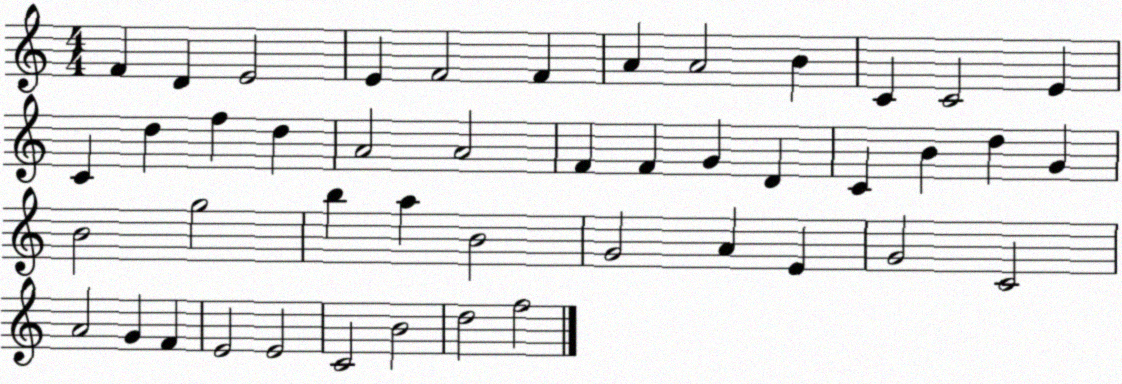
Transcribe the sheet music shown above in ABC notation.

X:1
T:
M:4/4
L:1/8
K:C
F2 D2 E4 | E2 F4 F2 | A2 A4 B2 | C2 C4 E2 |
C2 d2 f2 d2 | A4 A4 | F2 F2 G2 D2 | C2 B2 d2 G2 |
B4 g4 | b2 a2 B4 | G4 A2 E2 | G4 C4 |
A4 G2 F2 | E4 E4 | C4 B4 | d4 f4 |]